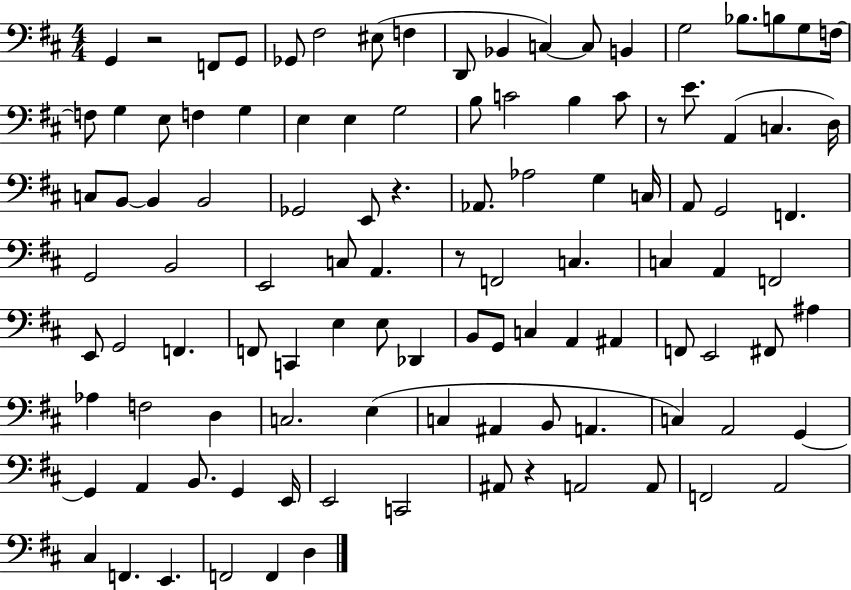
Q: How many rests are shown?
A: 5